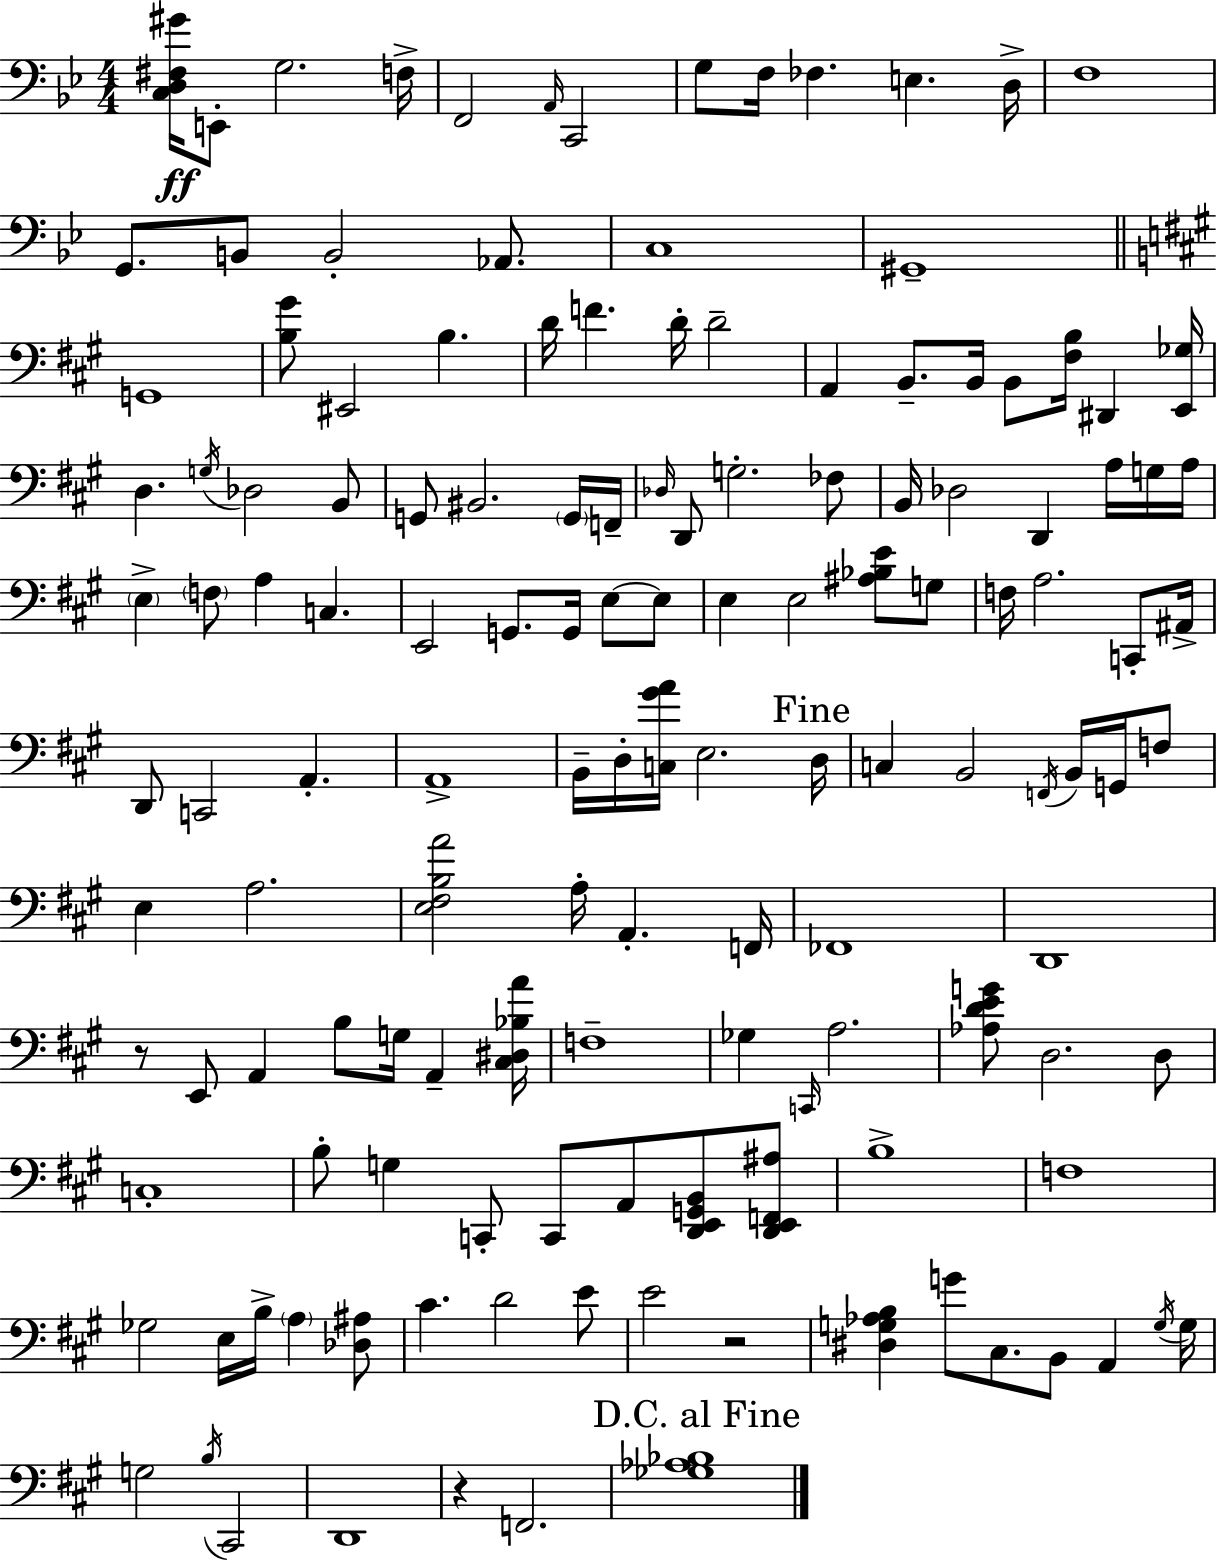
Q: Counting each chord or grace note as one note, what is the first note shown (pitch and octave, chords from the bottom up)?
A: [C3,D3,F#3,G#4]